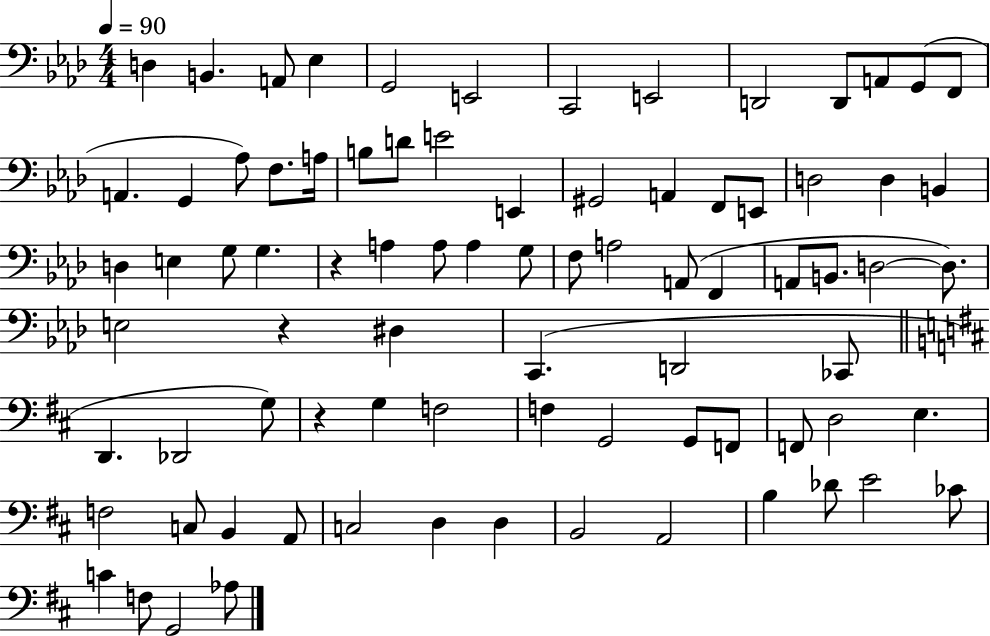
D3/q B2/q. A2/e Eb3/q G2/h E2/h C2/h E2/h D2/h D2/e A2/e G2/e F2/e A2/q. G2/q Ab3/e F3/e. A3/s B3/e D4/e E4/h E2/q G#2/h A2/q F2/e E2/e D3/h D3/q B2/q D3/q E3/q G3/e G3/q. R/q A3/q A3/e A3/q G3/e F3/e A3/h A2/e F2/q A2/e B2/e. D3/h D3/e. E3/h R/q D#3/q C2/q. D2/h Cb2/e D2/q. Db2/h G3/e R/q G3/q F3/h F3/q G2/h G2/e F2/e F2/e D3/h E3/q. F3/h C3/e B2/q A2/e C3/h D3/q D3/q B2/h A2/h B3/q Db4/e E4/h Cb4/e C4/q F3/e G2/h Ab3/e